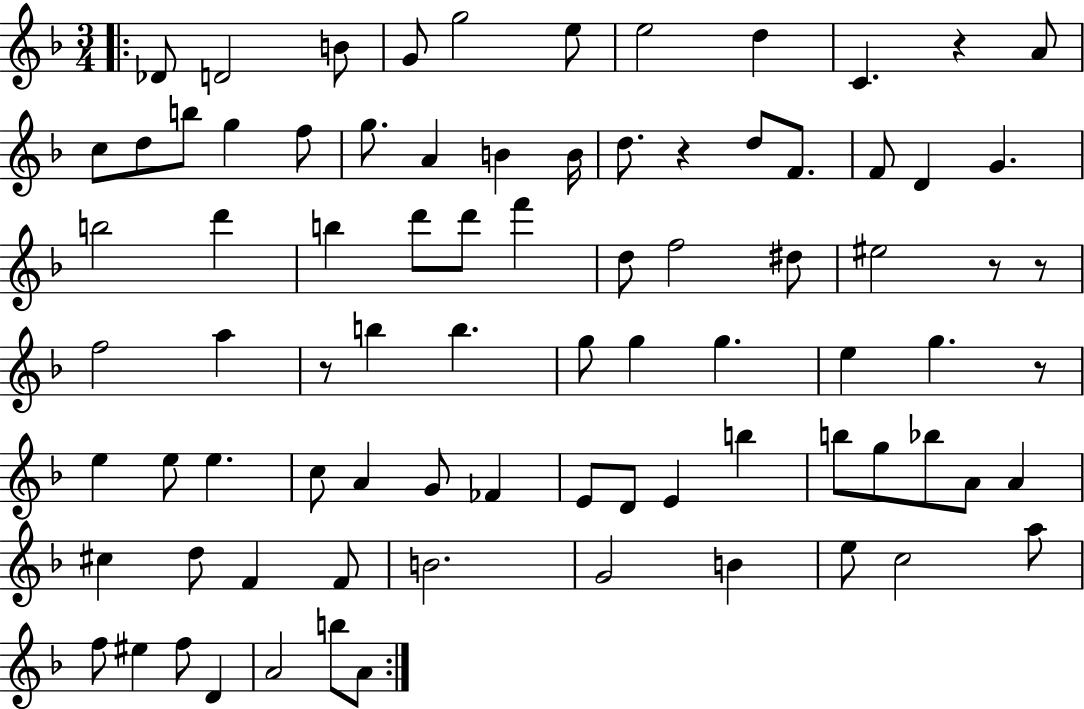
Db4/e D4/h B4/e G4/e G5/h E5/e E5/h D5/q C4/q. R/q A4/e C5/e D5/e B5/e G5/q F5/e G5/e. A4/q B4/q B4/s D5/e. R/q D5/e F4/e. F4/e D4/q G4/q. B5/h D6/q B5/q D6/e D6/e F6/q D5/e F5/h D#5/e E#5/h R/e R/e F5/h A5/q R/e B5/q B5/q. G5/e G5/q G5/q. E5/q G5/q. R/e E5/q E5/e E5/q. C5/e A4/q G4/e Fb4/q E4/e D4/e E4/q B5/q B5/e G5/e Bb5/e A4/e A4/q C#5/q D5/e F4/q F4/e B4/h. G4/h B4/q E5/e C5/h A5/e F5/e E#5/q F5/e D4/q A4/h B5/e A4/e